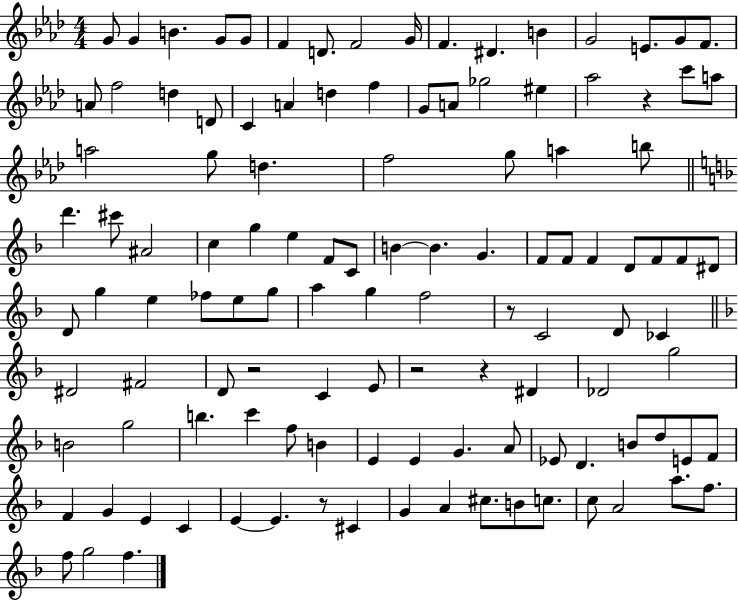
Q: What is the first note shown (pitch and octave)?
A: G4